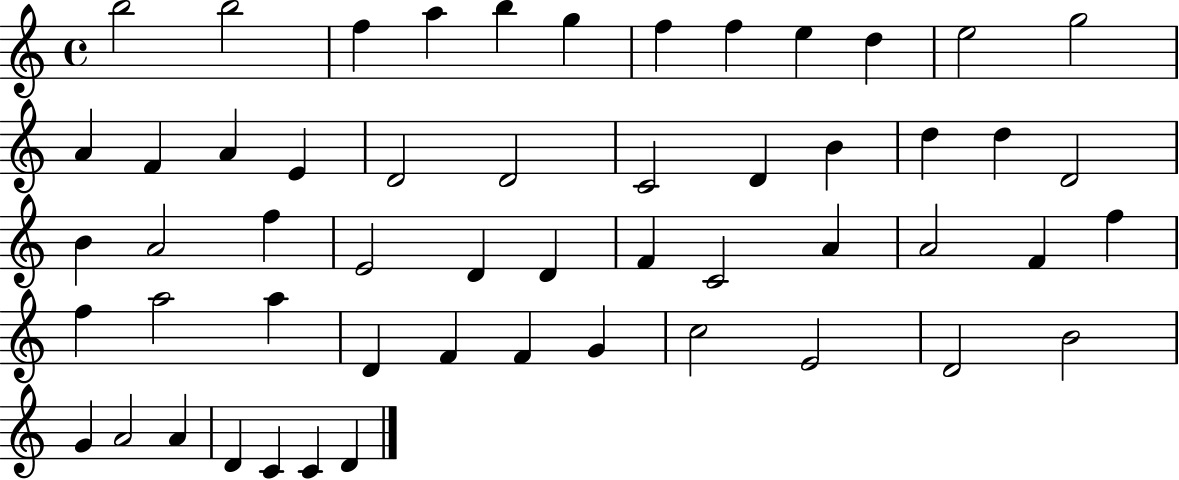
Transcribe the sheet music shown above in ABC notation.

X:1
T:
M:C
L:1/8
K:C
b4 b4 | f2 a2 b2 g2 | f2 f2 e2 d2 | e4 g4 |
A2 F2 A2 E2 | D4 D4 | C4 D2 B2 | d2 d2 D4 |
B2 A4 f2 | E4 D2 D2 | F2 C4 A2 | A4 F2 f2 |
f2 a4 a2 | D2 F2 F2 G2 | c4 E4 | D4 B4 |
G2 A4 A2 | D2 C2 C2 D2 |]